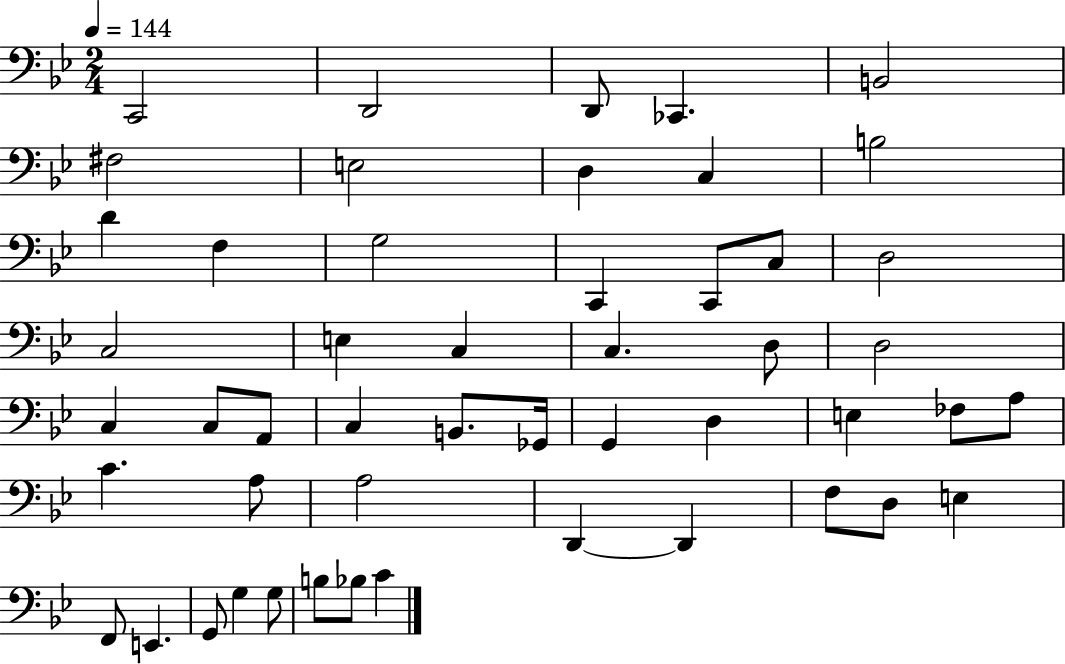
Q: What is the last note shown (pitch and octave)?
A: C4